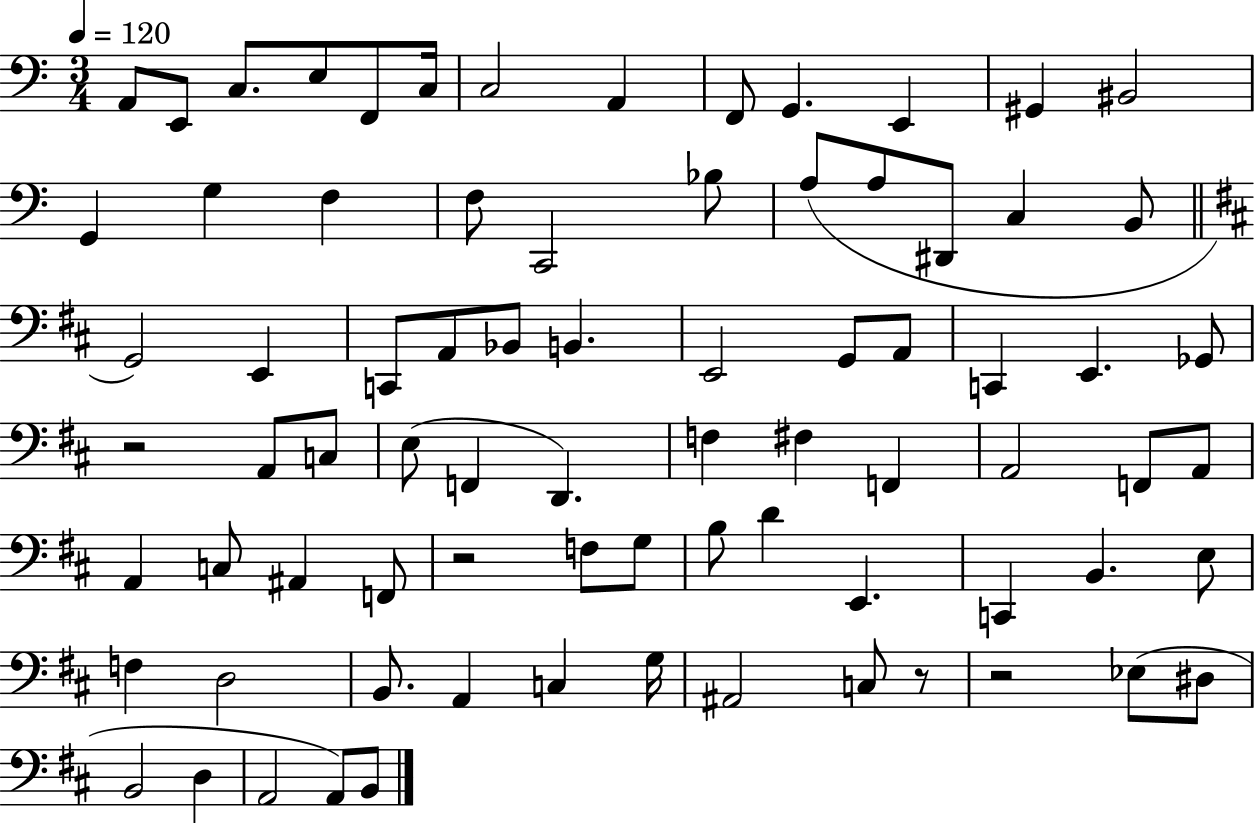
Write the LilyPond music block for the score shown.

{
  \clef bass
  \numericTimeSignature
  \time 3/4
  \key c \major
  \tempo 4 = 120
  a,8 e,8 c8. e8 f,8 c16 | c2 a,4 | f,8 g,4. e,4 | gis,4 bis,2 | \break g,4 g4 f4 | f8 c,2 bes8 | a8( a8 dis,8 c4 b,8 | \bar "||" \break \key d \major g,2) e,4 | c,8 a,8 bes,8 b,4. | e,2 g,8 a,8 | c,4 e,4. ges,8 | \break r2 a,8 c8 | e8( f,4 d,4.) | f4 fis4 f,4 | a,2 f,8 a,8 | \break a,4 c8 ais,4 f,8 | r2 f8 g8 | b8 d'4 e,4. | c,4 b,4. e8 | \break f4 d2 | b,8. a,4 c4 g16 | ais,2 c8 r8 | r2 ees8( dis8 | \break b,2 d4 | a,2 a,8) b,8 | \bar "|."
}